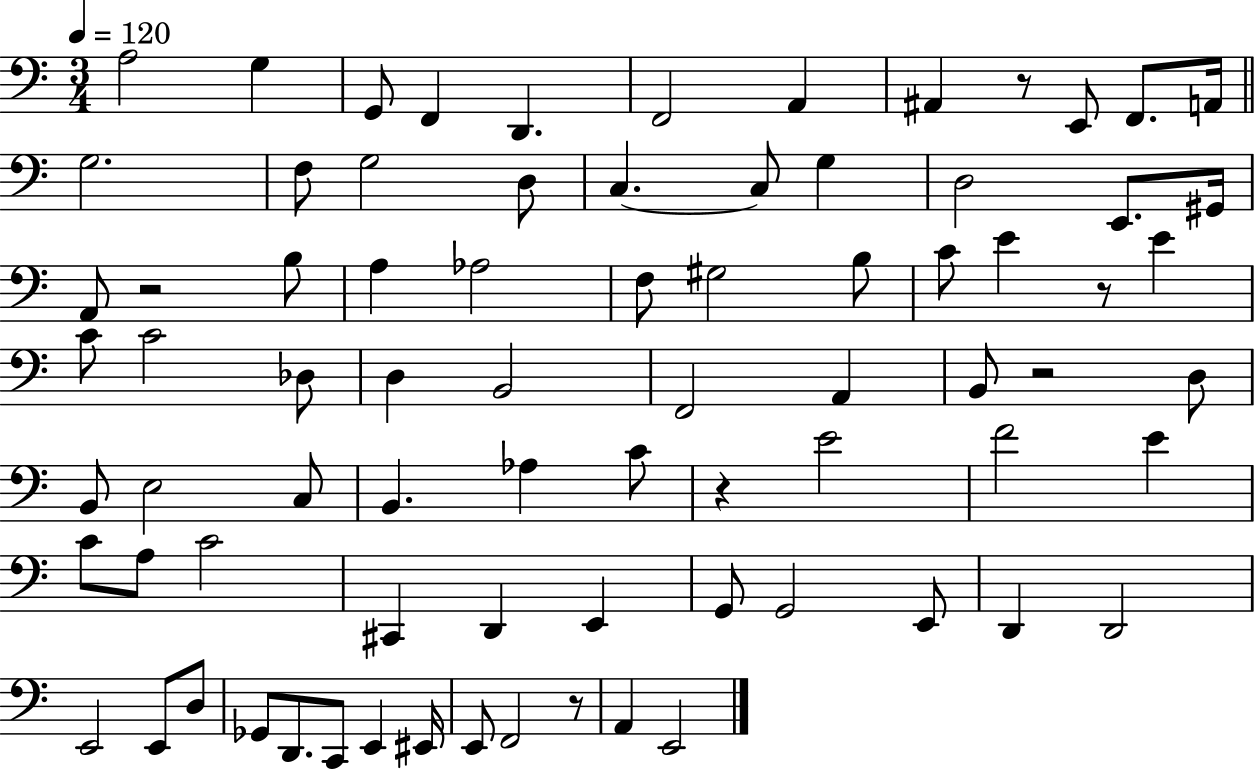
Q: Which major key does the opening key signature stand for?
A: C major